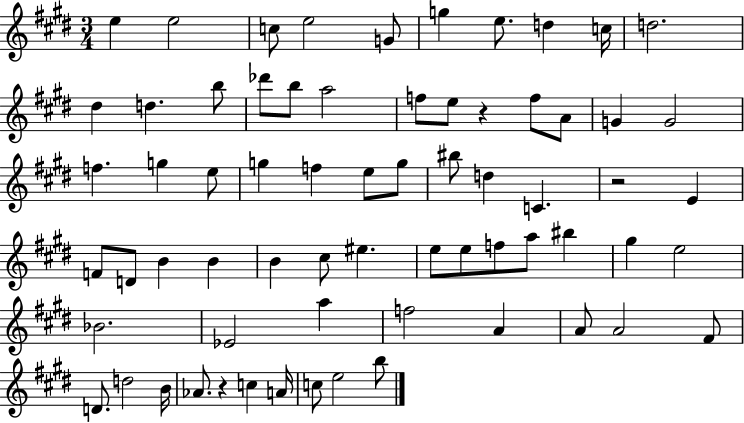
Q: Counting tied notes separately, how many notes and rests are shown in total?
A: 67